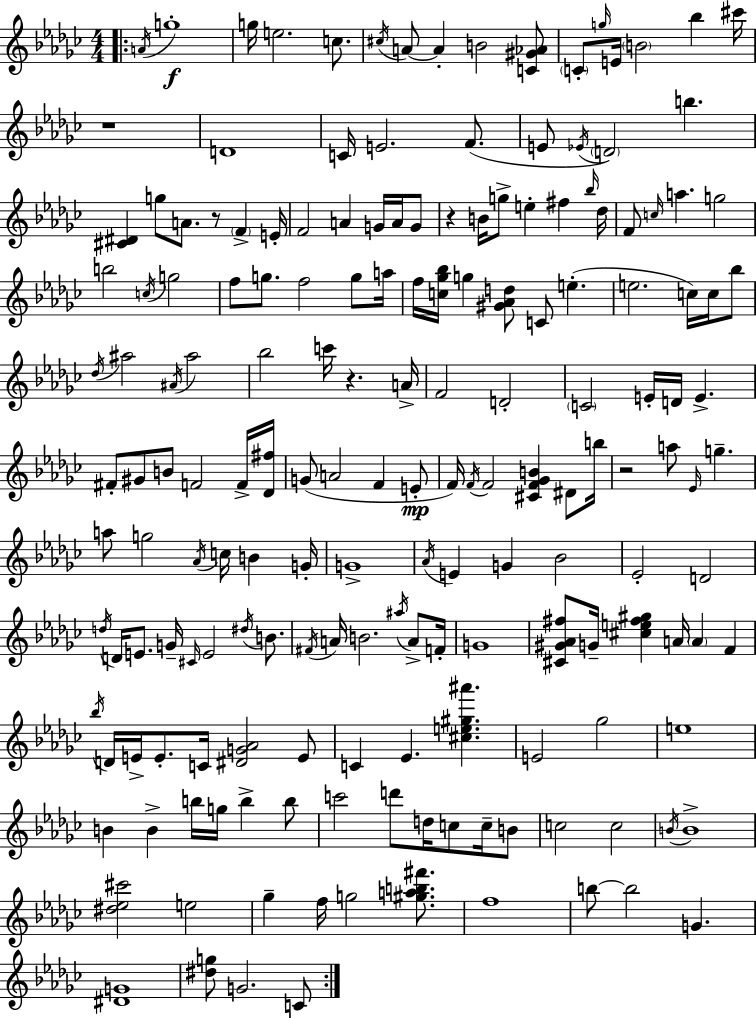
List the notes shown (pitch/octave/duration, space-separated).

{A4/s} G5/w G5/s E5/h. C5/e. {C#5/s} A4/e A4/q B4/h [C4,G#4,Ab4]/e C4/e {G5/s} E4/s B4/h Bb5/q C#6/s R/w D4/w C4/s E4/h. F4/e. E4/e {Eb4/s} D4/h B5/q. [C#4,D#4]/q G5/e A4/e. R/e F4/q E4/s F4/h A4/q G4/s A4/s G4/e R/q B4/s G5/e E5/q F#5/q {Bb5/s} Db5/s F4/e {C5/s} A5/q. G5/h B5/h {C5/s} G5/h F5/e G5/e. F5/h G5/e A5/s F5/s [C5,Gb5,Bb5]/s G5/q [G#4,Ab4,D5]/e C4/e E5/q. E5/h. C5/s C5/s Bb5/e {Db5/s} A#5/h {A#4/s} A#5/h Bb5/h C6/s R/q. A4/s F4/h D4/h C4/h E4/s D4/s E4/q. F#4/e G#4/e B4/e F4/h F4/s [Db4,F#5]/s G4/e A4/h F4/q E4/e F4/s {F4/s} F4/h [C#4,F4,Gb4,B4]/q D#4/e B5/s R/h A5/e {Eb4/s} G5/q. A5/e G5/h {Ab4/s} C5/s B4/q G4/s G4/w {Ab4/s} E4/q G4/q Bb4/h Eb4/h D4/h {D5/s} D4/s E4/e. G4/s {C#4/s} E4/h {D#5/s} B4/e. {F#4/s} A4/s B4/h. {A#5/s} A4/e F4/s G4/w [C#4,G#4,Ab4,F#5]/e G4/s [C#5,E5,F#5,G#5]/q A4/s A4/q F4/q {Bb5/s} D4/s E4/s E4/e. C4/s [D#4,G4,Ab4]/h E4/e C4/q Eb4/q. [C#5,E5,G#5,A#6]/q. E4/h Gb5/h E5/w B4/q B4/q B5/s G5/s B5/q B5/e C6/h D6/e D5/s C5/e C5/s B4/e C5/h C5/h {B4/s} B4/w [D#5,Eb5,C#6]/h E5/h Gb5/q F5/s G5/h [G#5,A5,B5,F#6]/e. F5/w B5/e B5/h G4/q. [D#4,G4]/w [D#5,G5]/e G4/h. C4/e